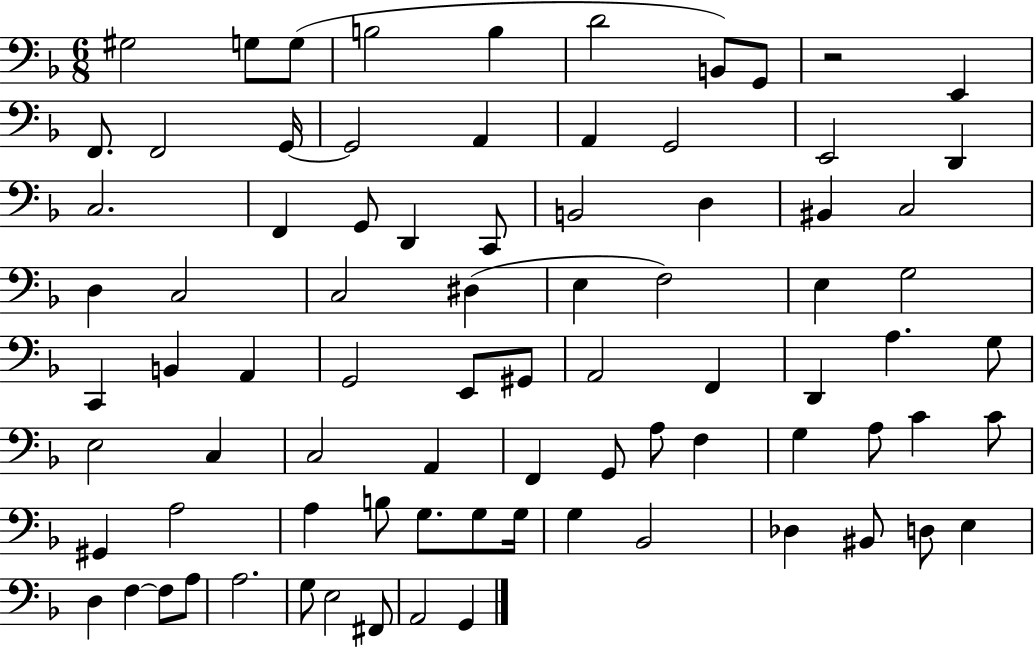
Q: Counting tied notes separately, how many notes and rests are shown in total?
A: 82